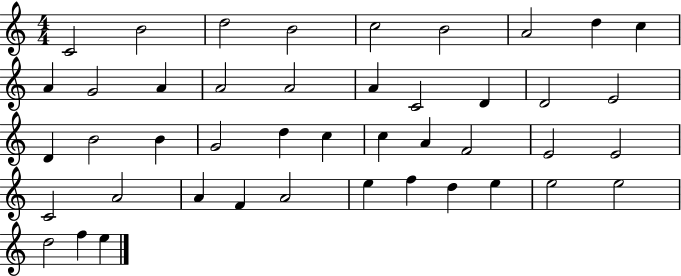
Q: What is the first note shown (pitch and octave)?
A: C4